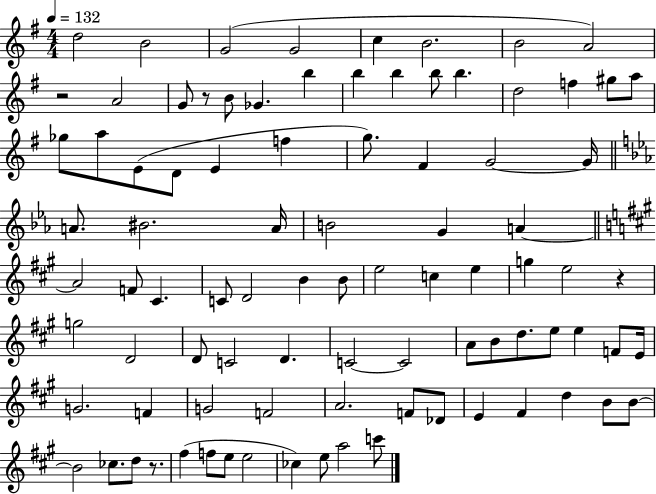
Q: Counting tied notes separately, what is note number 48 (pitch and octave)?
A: G5